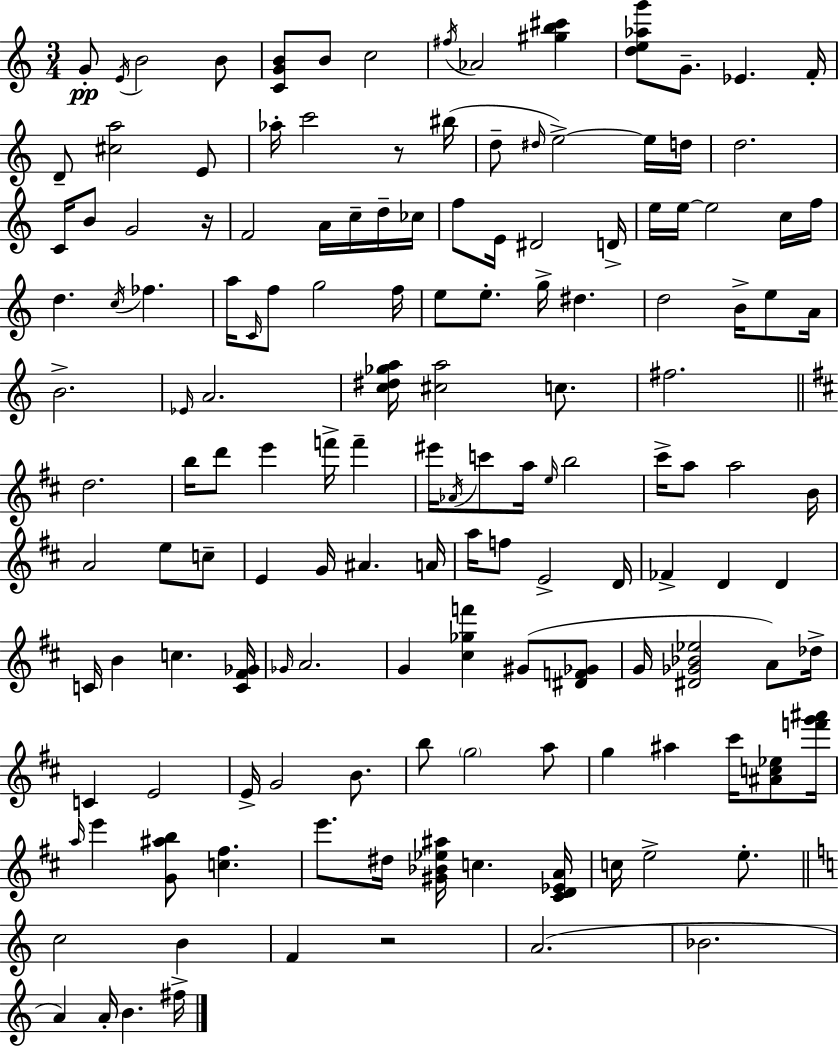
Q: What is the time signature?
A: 3/4